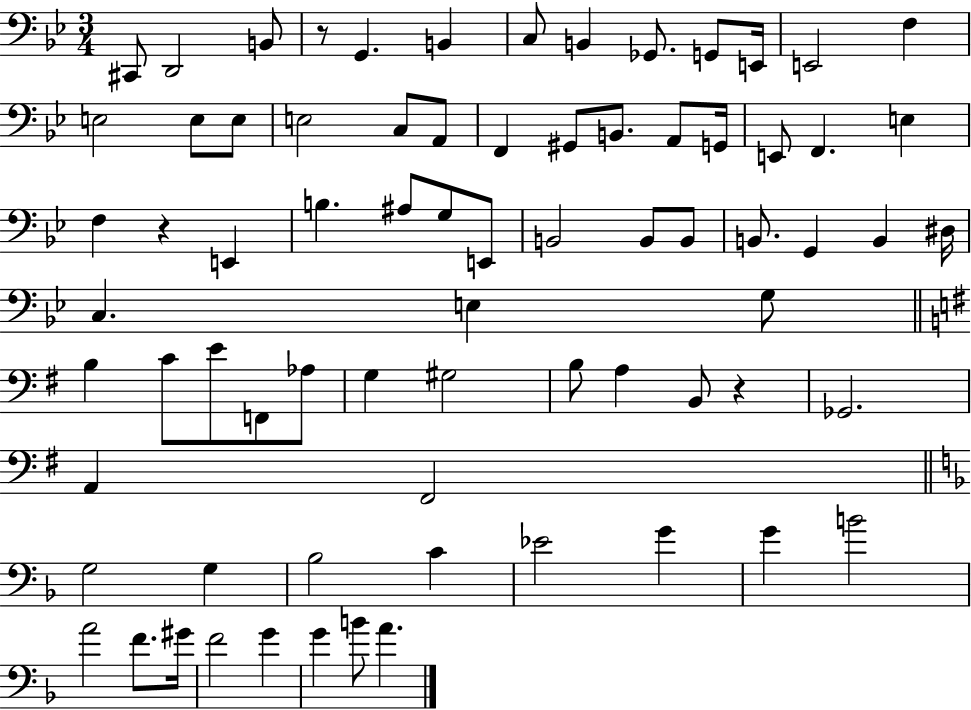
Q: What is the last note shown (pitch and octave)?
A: A4